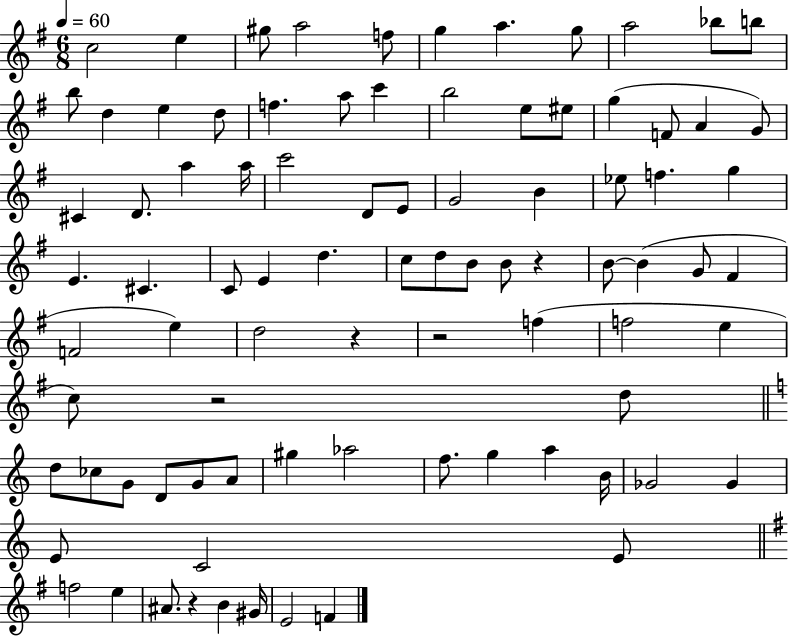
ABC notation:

X:1
T:
M:6/8
L:1/8
Q:1/4=60
K:G
c4 e2 | ^g a4 =f | g2 a3 g | a4 _b =b |
b d2 e2 d | =f3 a c'2 | b4 e ^e | (g2 =F A2 G) |
^C2 D3/2 a2 a/2 | c'4 D E | G4 B2 | _e =f3 g2 |
E3 ^C3 | C E2 d3 | c d B B z2 | B- (B2 G F2 |
=F4 e2) | d4 z2 | z4 (=f2 | =f4 e2 |
c) z4 d ||
K:C
d _c G D G A | ^g2 _a4 | f3/2 g2 a2 B/2 | _G4 _G2 |
E C4 E ||
K:G
=f4 e2 | ^A3/2 z2 B2 ^G/2 | E4 =F2 |]